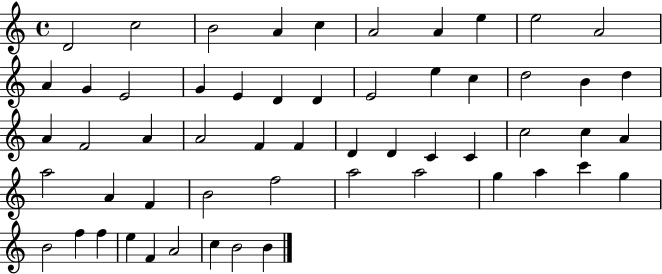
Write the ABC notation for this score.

X:1
T:
M:C
L:1/8
K:C
D4 c4 | B4 A2 c2 | A4 A2 e2 | e4 A4 |
A2 G2 E4 | G2 E2 D2 D2 | E4 e2 c2 | d4 B2 d2 |
A2 F4 A2 | A4 F2 F2 | D2 D2 C2 C2 | c4 c2 A2 |
a4 A2 F2 | B4 f4 | a4 a4 | g2 a2 c'2 g2 |
B4 f2 f2 | e2 F2 A4 | c2 B4 B2 |]